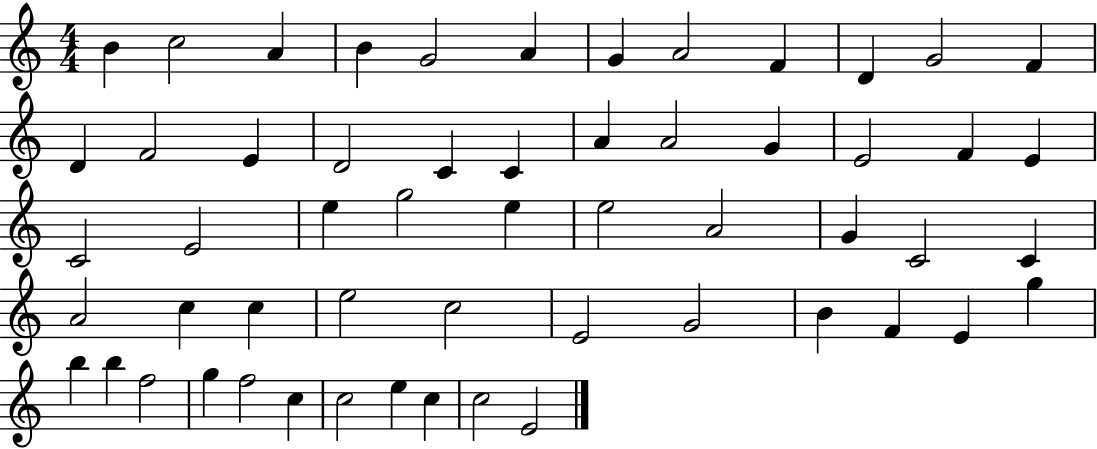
B4/q C5/h A4/q B4/q G4/h A4/q G4/q A4/h F4/q D4/q G4/h F4/q D4/q F4/h E4/q D4/h C4/q C4/q A4/q A4/h G4/q E4/h F4/q E4/q C4/h E4/h E5/q G5/h E5/q E5/h A4/h G4/q C4/h C4/q A4/h C5/q C5/q E5/h C5/h E4/h G4/h B4/q F4/q E4/q G5/q B5/q B5/q F5/h G5/q F5/h C5/q C5/h E5/q C5/q C5/h E4/h